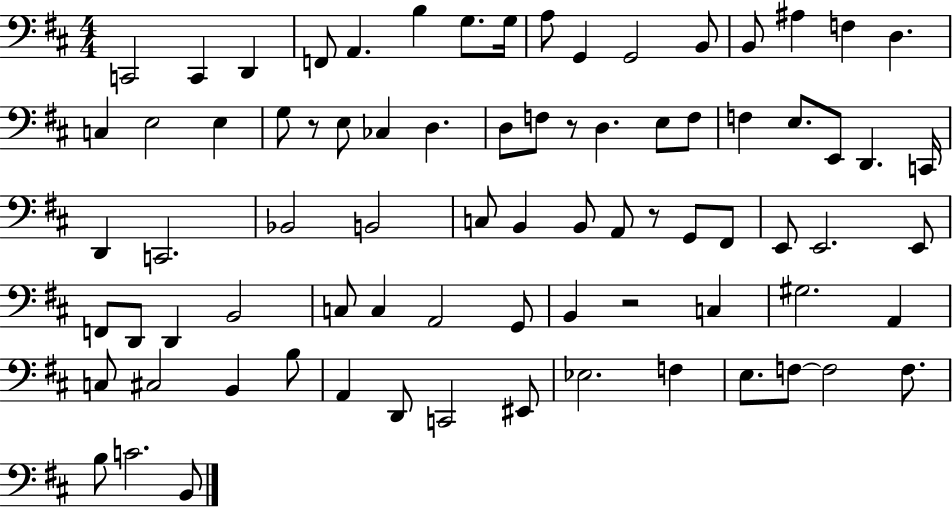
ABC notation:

X:1
T:
M:4/4
L:1/8
K:D clef=bass
=C,,4 =C,,2 D,,2 | =F,, A,,3 B,2 G,3/2 G,/2 | A, G,,2 G,,4 B,, | B,, ^A,2 =F,2 D,3 |
=C,2 E,4 E,2 | G, z E, _C,2 D,3 | D, =F, z D,3 E, =F, | =F,2 E,3/2 E,, D,,3 =C,,/2 |
D,,2 =C,,6 | _B,,4 =B,,4 | =C, B,,2 B,, A,, z G,, F,, | E,, E,,6 E,, |
=F,, D,, D,,2 B,,4 | =C, =C,2 A,,4 G,, | B,,2 z4 =C,2 | ^G,6 A,,2 |
=C, ^C,4 B,,2 B, | A,,2 D,, =C,,4 ^E,, | _E,6 =F,2 | E,3/2 =F,- =F,4 =F,3/2 |
B, =C6 B,, |]